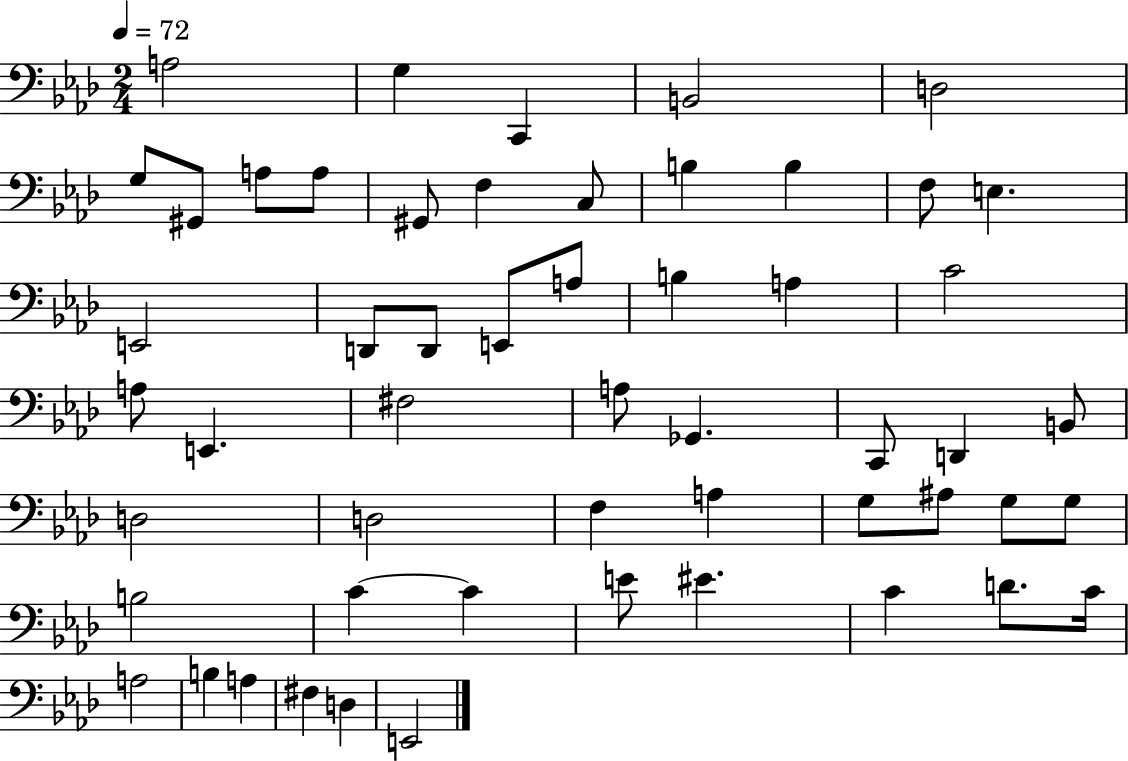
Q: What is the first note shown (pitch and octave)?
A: A3